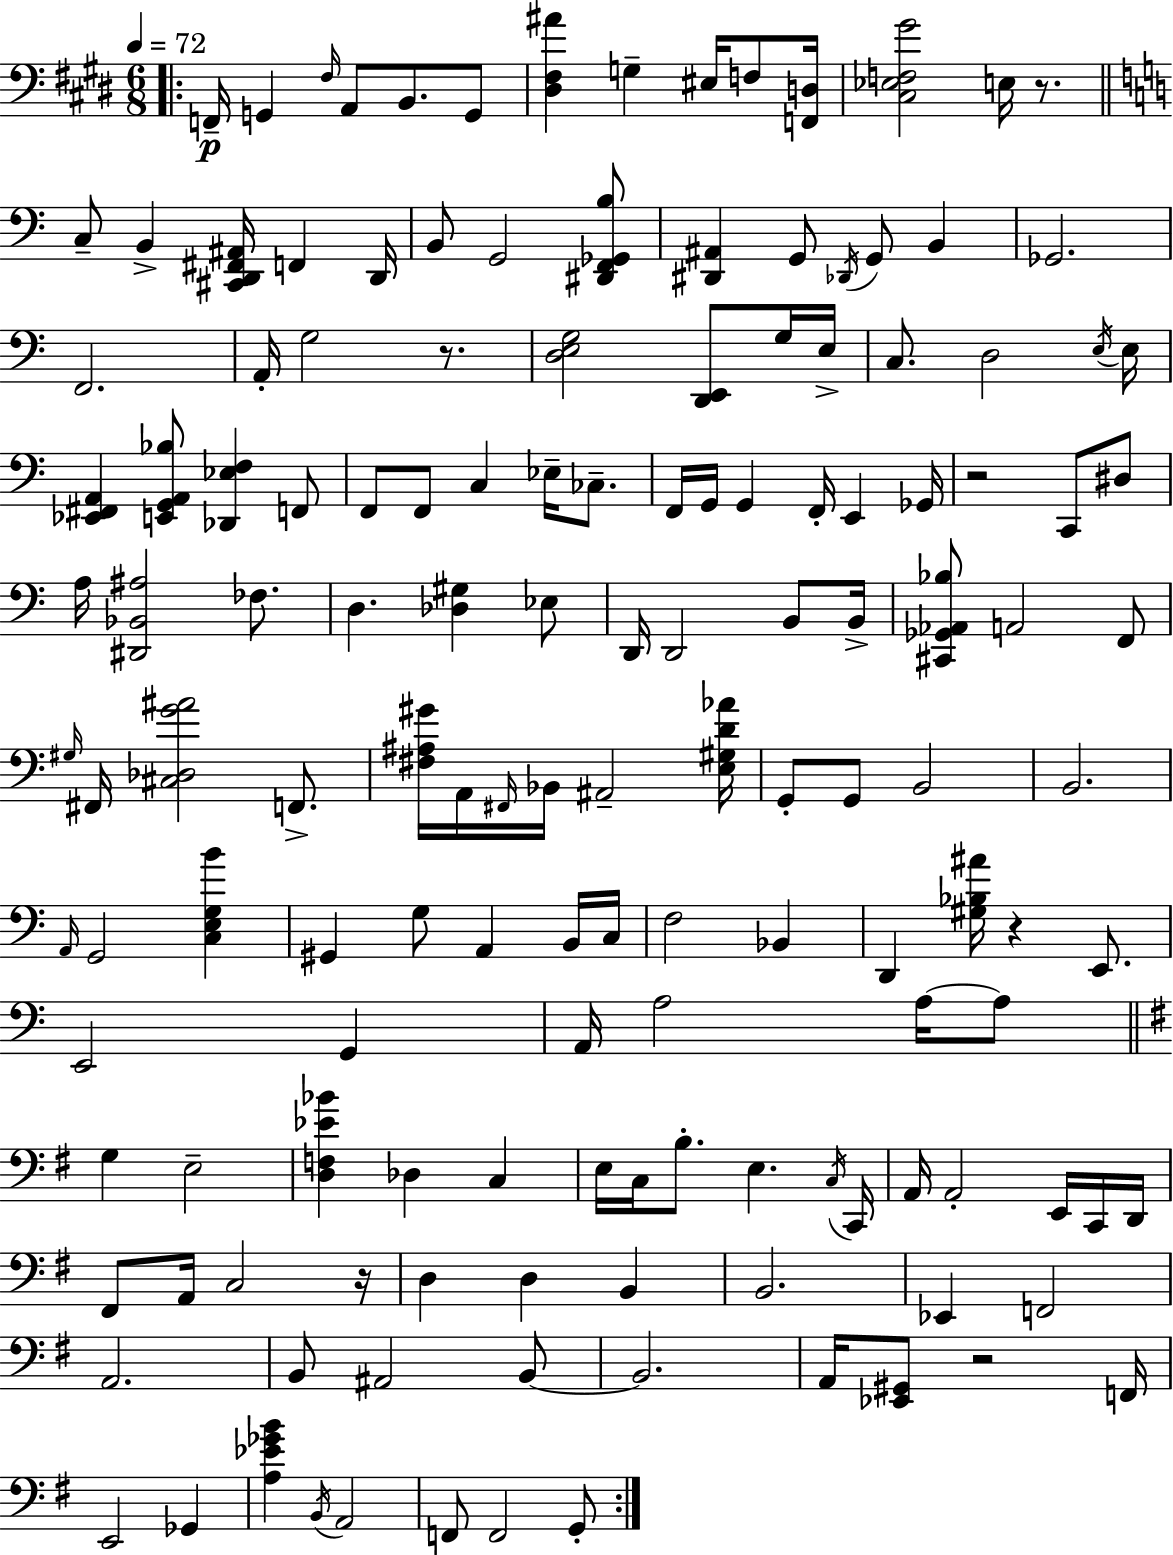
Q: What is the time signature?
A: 6/8